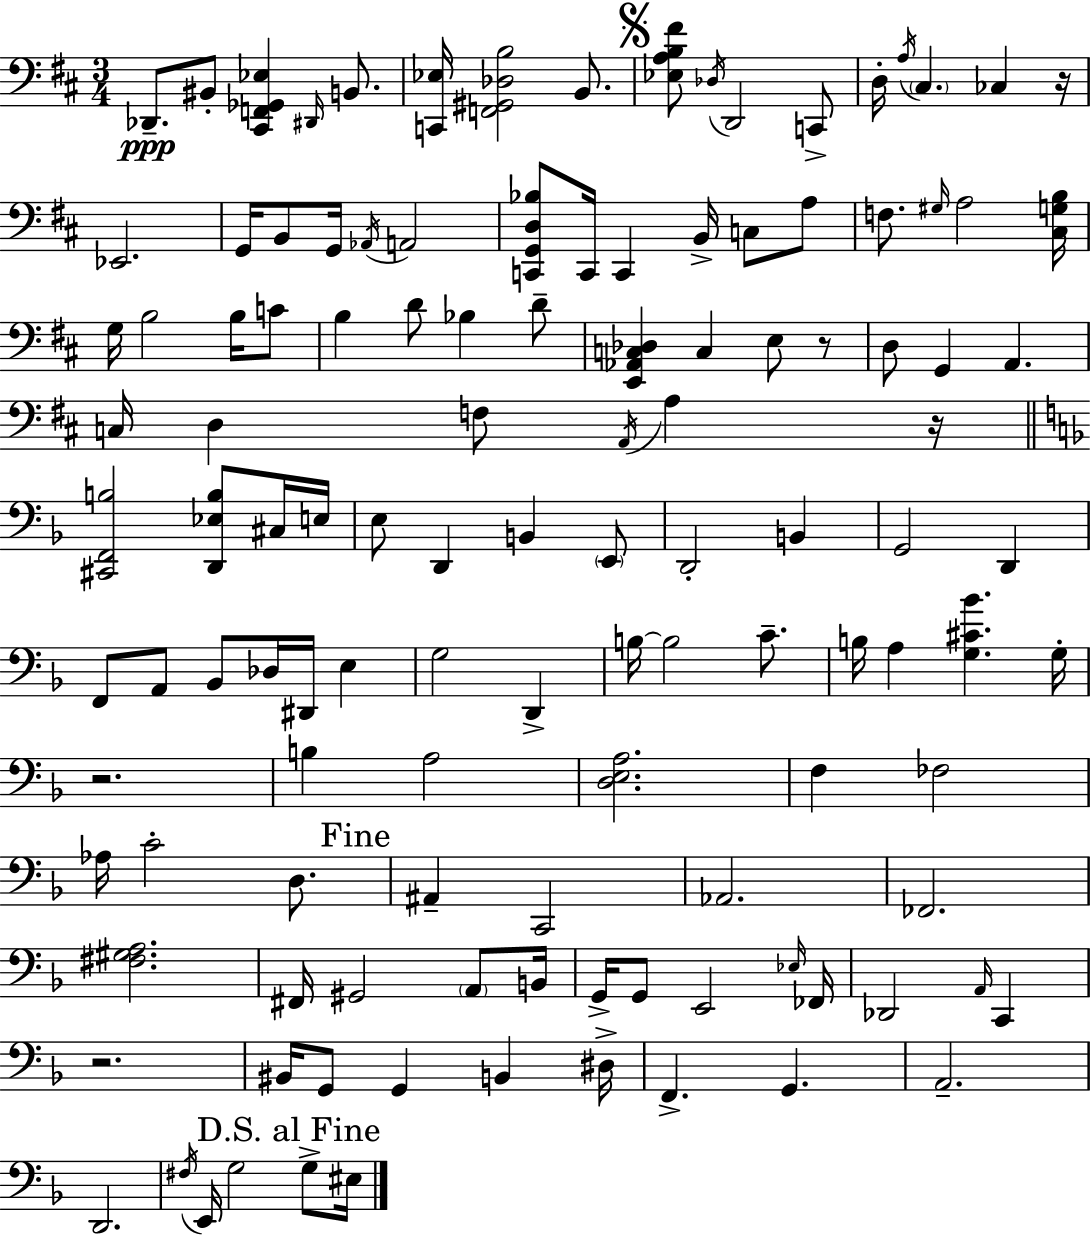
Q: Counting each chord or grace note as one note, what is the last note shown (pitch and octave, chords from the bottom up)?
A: E#3